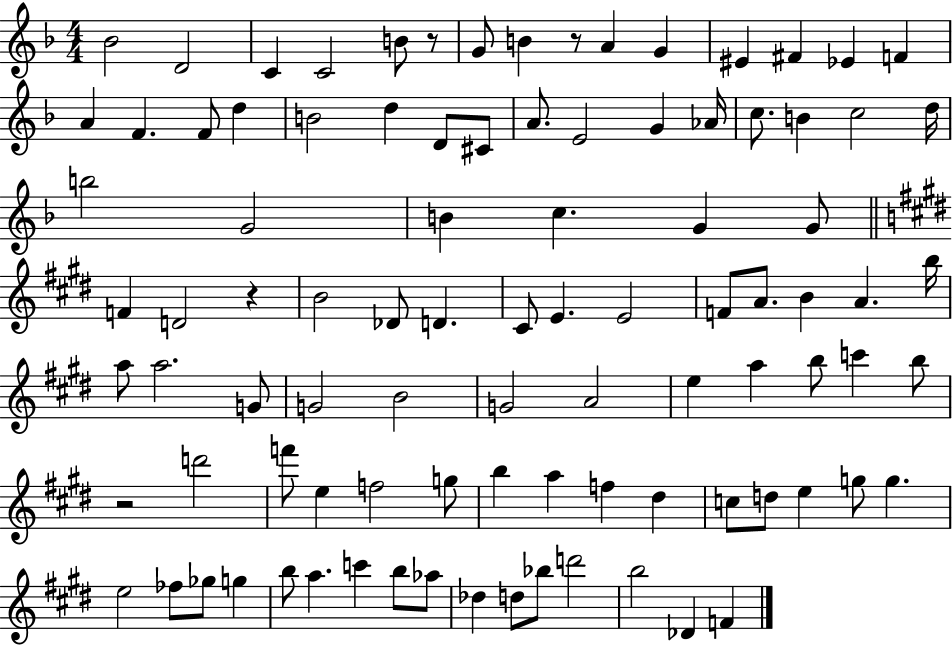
Bb4/h D4/h C4/q C4/h B4/e R/e G4/e B4/q R/e A4/q G4/q E#4/q F#4/q Eb4/q F4/q A4/q F4/q. F4/e D5/q B4/h D5/q D4/e C#4/e A4/e. E4/h G4/q Ab4/s C5/e. B4/q C5/h D5/s B5/h G4/h B4/q C5/q. G4/q G4/e F4/q D4/h R/q B4/h Db4/e D4/q. C#4/e E4/q. E4/h F4/e A4/e. B4/q A4/q. B5/s A5/e A5/h. G4/e G4/h B4/h G4/h A4/h E5/q A5/q B5/e C6/q B5/e R/h D6/h F6/e E5/q F5/h G5/e B5/q A5/q F5/q D#5/q C5/e D5/e E5/q G5/e G5/q. E5/h Fb5/e Gb5/e G5/q B5/e A5/q. C6/q B5/e Ab5/e Db5/q D5/e Bb5/e D6/h B5/h Db4/q F4/q